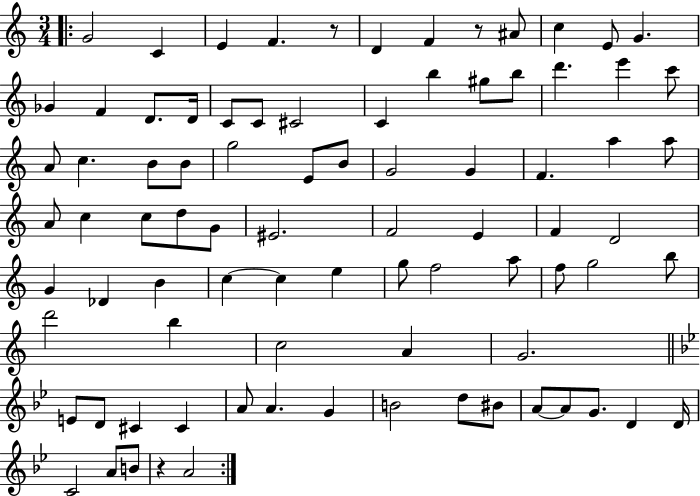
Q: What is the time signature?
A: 3/4